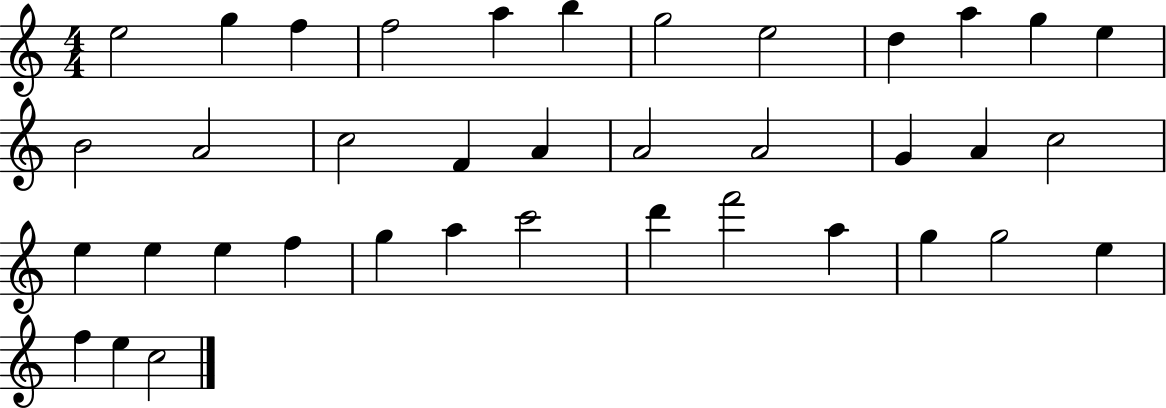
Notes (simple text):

E5/h G5/q F5/q F5/h A5/q B5/q G5/h E5/h D5/q A5/q G5/q E5/q B4/h A4/h C5/h F4/q A4/q A4/h A4/h G4/q A4/q C5/h E5/q E5/q E5/q F5/q G5/q A5/q C6/h D6/q F6/h A5/q G5/q G5/h E5/q F5/q E5/q C5/h